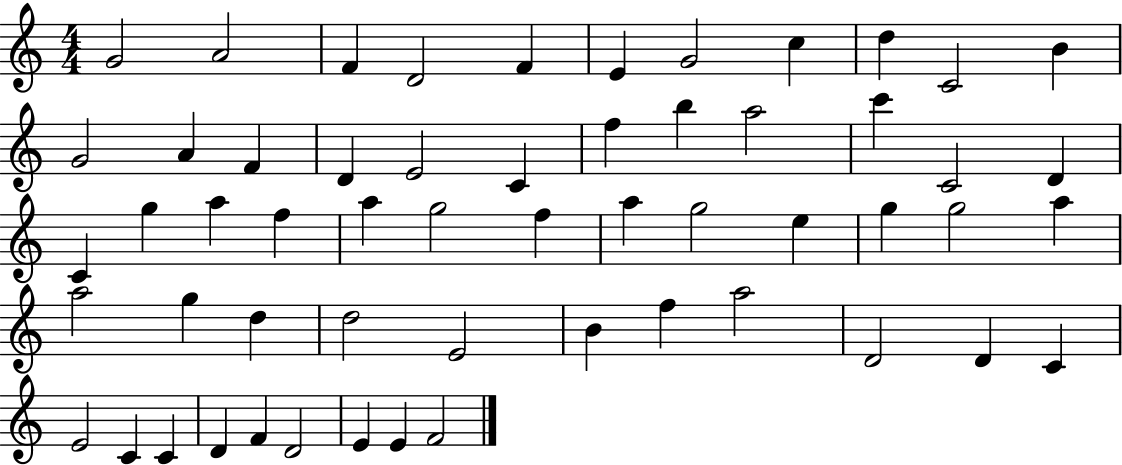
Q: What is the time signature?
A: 4/4